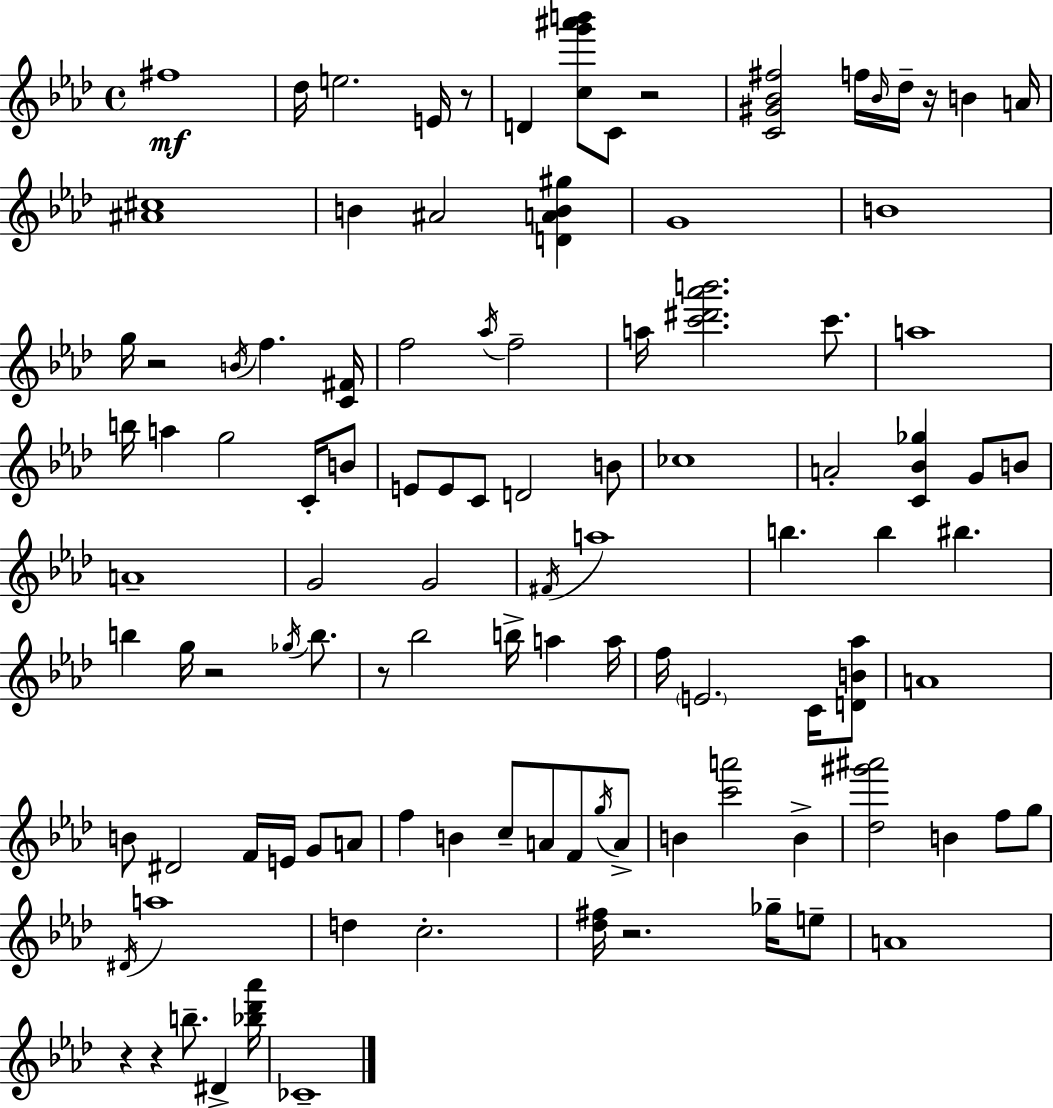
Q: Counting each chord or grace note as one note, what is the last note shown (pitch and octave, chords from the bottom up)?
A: Cb4